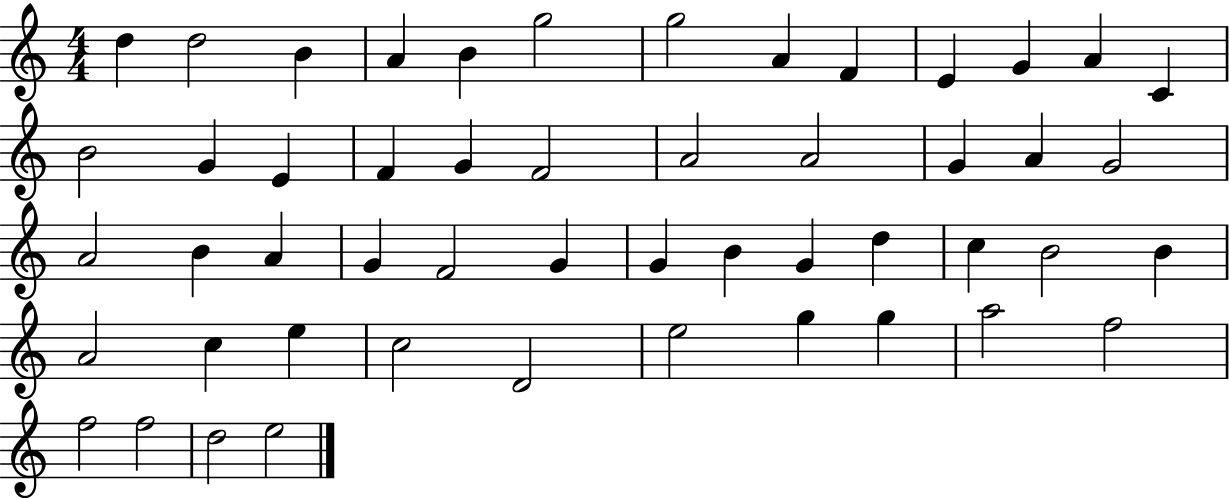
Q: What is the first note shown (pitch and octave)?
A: D5